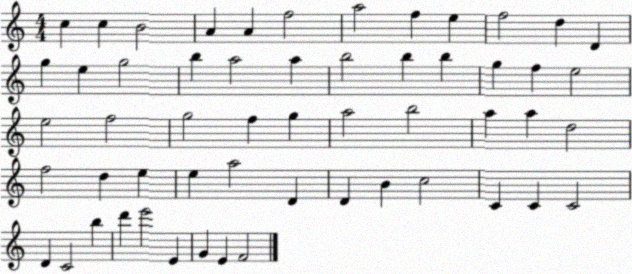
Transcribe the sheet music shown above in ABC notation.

X:1
T:
M:4/4
L:1/8
K:C
c2 c2 B4 | A2 A2 f4 | a4 f2 e2 | f4 d2 D2 |
g2 e2 g4 | b2 a4 a2 | b4 b2 b2 | g2 f2 e4 |
e4 f4 | g4 f2 g2 | a4 b4 | a2 a2 d4 |
f4 d2 e2 | e2 a4 D2 | D2 B2 c4 | C2 C2 C4 |
D2 C4 b2 | d'2 e'4 E2 | G2 E2 F4 |]